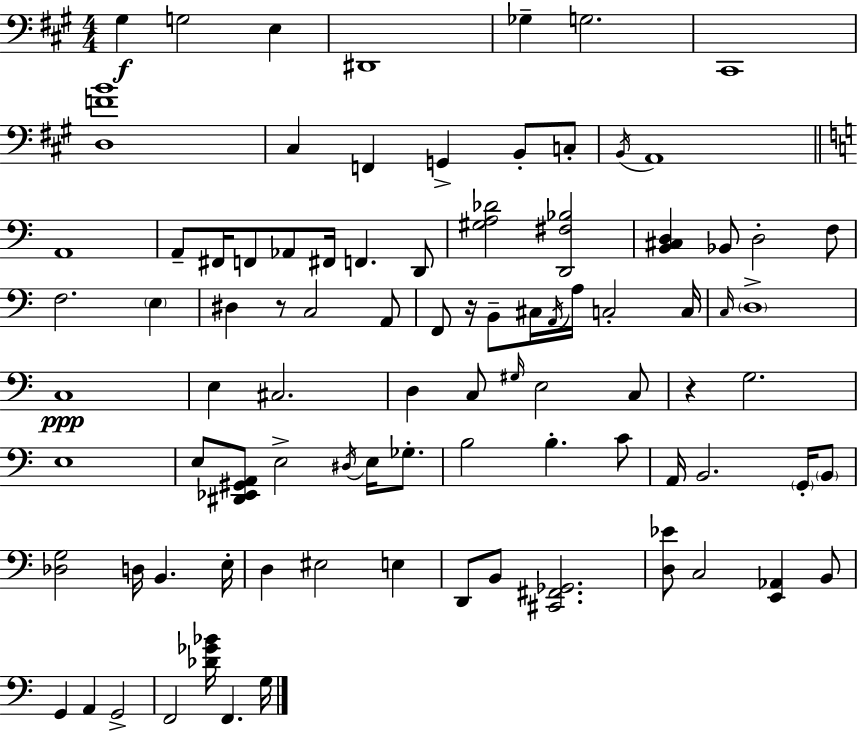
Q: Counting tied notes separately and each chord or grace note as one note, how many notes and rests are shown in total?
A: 90